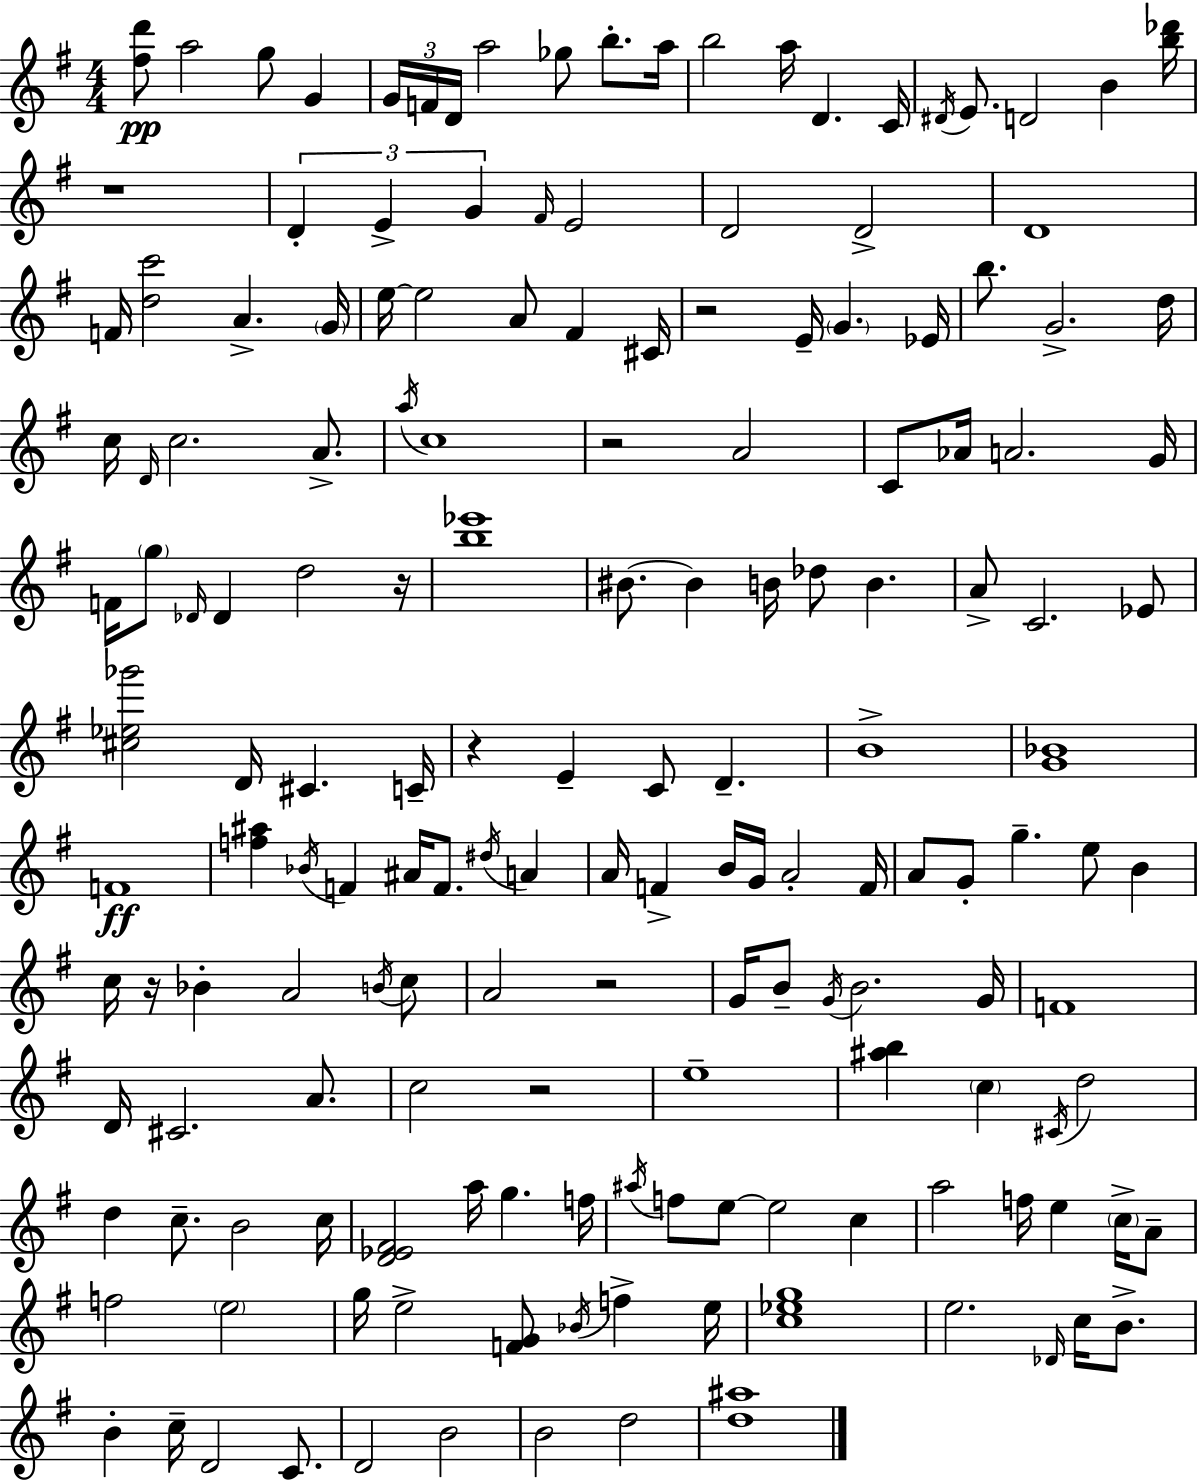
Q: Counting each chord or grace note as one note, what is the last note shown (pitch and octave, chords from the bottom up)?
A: [D5,A#5]